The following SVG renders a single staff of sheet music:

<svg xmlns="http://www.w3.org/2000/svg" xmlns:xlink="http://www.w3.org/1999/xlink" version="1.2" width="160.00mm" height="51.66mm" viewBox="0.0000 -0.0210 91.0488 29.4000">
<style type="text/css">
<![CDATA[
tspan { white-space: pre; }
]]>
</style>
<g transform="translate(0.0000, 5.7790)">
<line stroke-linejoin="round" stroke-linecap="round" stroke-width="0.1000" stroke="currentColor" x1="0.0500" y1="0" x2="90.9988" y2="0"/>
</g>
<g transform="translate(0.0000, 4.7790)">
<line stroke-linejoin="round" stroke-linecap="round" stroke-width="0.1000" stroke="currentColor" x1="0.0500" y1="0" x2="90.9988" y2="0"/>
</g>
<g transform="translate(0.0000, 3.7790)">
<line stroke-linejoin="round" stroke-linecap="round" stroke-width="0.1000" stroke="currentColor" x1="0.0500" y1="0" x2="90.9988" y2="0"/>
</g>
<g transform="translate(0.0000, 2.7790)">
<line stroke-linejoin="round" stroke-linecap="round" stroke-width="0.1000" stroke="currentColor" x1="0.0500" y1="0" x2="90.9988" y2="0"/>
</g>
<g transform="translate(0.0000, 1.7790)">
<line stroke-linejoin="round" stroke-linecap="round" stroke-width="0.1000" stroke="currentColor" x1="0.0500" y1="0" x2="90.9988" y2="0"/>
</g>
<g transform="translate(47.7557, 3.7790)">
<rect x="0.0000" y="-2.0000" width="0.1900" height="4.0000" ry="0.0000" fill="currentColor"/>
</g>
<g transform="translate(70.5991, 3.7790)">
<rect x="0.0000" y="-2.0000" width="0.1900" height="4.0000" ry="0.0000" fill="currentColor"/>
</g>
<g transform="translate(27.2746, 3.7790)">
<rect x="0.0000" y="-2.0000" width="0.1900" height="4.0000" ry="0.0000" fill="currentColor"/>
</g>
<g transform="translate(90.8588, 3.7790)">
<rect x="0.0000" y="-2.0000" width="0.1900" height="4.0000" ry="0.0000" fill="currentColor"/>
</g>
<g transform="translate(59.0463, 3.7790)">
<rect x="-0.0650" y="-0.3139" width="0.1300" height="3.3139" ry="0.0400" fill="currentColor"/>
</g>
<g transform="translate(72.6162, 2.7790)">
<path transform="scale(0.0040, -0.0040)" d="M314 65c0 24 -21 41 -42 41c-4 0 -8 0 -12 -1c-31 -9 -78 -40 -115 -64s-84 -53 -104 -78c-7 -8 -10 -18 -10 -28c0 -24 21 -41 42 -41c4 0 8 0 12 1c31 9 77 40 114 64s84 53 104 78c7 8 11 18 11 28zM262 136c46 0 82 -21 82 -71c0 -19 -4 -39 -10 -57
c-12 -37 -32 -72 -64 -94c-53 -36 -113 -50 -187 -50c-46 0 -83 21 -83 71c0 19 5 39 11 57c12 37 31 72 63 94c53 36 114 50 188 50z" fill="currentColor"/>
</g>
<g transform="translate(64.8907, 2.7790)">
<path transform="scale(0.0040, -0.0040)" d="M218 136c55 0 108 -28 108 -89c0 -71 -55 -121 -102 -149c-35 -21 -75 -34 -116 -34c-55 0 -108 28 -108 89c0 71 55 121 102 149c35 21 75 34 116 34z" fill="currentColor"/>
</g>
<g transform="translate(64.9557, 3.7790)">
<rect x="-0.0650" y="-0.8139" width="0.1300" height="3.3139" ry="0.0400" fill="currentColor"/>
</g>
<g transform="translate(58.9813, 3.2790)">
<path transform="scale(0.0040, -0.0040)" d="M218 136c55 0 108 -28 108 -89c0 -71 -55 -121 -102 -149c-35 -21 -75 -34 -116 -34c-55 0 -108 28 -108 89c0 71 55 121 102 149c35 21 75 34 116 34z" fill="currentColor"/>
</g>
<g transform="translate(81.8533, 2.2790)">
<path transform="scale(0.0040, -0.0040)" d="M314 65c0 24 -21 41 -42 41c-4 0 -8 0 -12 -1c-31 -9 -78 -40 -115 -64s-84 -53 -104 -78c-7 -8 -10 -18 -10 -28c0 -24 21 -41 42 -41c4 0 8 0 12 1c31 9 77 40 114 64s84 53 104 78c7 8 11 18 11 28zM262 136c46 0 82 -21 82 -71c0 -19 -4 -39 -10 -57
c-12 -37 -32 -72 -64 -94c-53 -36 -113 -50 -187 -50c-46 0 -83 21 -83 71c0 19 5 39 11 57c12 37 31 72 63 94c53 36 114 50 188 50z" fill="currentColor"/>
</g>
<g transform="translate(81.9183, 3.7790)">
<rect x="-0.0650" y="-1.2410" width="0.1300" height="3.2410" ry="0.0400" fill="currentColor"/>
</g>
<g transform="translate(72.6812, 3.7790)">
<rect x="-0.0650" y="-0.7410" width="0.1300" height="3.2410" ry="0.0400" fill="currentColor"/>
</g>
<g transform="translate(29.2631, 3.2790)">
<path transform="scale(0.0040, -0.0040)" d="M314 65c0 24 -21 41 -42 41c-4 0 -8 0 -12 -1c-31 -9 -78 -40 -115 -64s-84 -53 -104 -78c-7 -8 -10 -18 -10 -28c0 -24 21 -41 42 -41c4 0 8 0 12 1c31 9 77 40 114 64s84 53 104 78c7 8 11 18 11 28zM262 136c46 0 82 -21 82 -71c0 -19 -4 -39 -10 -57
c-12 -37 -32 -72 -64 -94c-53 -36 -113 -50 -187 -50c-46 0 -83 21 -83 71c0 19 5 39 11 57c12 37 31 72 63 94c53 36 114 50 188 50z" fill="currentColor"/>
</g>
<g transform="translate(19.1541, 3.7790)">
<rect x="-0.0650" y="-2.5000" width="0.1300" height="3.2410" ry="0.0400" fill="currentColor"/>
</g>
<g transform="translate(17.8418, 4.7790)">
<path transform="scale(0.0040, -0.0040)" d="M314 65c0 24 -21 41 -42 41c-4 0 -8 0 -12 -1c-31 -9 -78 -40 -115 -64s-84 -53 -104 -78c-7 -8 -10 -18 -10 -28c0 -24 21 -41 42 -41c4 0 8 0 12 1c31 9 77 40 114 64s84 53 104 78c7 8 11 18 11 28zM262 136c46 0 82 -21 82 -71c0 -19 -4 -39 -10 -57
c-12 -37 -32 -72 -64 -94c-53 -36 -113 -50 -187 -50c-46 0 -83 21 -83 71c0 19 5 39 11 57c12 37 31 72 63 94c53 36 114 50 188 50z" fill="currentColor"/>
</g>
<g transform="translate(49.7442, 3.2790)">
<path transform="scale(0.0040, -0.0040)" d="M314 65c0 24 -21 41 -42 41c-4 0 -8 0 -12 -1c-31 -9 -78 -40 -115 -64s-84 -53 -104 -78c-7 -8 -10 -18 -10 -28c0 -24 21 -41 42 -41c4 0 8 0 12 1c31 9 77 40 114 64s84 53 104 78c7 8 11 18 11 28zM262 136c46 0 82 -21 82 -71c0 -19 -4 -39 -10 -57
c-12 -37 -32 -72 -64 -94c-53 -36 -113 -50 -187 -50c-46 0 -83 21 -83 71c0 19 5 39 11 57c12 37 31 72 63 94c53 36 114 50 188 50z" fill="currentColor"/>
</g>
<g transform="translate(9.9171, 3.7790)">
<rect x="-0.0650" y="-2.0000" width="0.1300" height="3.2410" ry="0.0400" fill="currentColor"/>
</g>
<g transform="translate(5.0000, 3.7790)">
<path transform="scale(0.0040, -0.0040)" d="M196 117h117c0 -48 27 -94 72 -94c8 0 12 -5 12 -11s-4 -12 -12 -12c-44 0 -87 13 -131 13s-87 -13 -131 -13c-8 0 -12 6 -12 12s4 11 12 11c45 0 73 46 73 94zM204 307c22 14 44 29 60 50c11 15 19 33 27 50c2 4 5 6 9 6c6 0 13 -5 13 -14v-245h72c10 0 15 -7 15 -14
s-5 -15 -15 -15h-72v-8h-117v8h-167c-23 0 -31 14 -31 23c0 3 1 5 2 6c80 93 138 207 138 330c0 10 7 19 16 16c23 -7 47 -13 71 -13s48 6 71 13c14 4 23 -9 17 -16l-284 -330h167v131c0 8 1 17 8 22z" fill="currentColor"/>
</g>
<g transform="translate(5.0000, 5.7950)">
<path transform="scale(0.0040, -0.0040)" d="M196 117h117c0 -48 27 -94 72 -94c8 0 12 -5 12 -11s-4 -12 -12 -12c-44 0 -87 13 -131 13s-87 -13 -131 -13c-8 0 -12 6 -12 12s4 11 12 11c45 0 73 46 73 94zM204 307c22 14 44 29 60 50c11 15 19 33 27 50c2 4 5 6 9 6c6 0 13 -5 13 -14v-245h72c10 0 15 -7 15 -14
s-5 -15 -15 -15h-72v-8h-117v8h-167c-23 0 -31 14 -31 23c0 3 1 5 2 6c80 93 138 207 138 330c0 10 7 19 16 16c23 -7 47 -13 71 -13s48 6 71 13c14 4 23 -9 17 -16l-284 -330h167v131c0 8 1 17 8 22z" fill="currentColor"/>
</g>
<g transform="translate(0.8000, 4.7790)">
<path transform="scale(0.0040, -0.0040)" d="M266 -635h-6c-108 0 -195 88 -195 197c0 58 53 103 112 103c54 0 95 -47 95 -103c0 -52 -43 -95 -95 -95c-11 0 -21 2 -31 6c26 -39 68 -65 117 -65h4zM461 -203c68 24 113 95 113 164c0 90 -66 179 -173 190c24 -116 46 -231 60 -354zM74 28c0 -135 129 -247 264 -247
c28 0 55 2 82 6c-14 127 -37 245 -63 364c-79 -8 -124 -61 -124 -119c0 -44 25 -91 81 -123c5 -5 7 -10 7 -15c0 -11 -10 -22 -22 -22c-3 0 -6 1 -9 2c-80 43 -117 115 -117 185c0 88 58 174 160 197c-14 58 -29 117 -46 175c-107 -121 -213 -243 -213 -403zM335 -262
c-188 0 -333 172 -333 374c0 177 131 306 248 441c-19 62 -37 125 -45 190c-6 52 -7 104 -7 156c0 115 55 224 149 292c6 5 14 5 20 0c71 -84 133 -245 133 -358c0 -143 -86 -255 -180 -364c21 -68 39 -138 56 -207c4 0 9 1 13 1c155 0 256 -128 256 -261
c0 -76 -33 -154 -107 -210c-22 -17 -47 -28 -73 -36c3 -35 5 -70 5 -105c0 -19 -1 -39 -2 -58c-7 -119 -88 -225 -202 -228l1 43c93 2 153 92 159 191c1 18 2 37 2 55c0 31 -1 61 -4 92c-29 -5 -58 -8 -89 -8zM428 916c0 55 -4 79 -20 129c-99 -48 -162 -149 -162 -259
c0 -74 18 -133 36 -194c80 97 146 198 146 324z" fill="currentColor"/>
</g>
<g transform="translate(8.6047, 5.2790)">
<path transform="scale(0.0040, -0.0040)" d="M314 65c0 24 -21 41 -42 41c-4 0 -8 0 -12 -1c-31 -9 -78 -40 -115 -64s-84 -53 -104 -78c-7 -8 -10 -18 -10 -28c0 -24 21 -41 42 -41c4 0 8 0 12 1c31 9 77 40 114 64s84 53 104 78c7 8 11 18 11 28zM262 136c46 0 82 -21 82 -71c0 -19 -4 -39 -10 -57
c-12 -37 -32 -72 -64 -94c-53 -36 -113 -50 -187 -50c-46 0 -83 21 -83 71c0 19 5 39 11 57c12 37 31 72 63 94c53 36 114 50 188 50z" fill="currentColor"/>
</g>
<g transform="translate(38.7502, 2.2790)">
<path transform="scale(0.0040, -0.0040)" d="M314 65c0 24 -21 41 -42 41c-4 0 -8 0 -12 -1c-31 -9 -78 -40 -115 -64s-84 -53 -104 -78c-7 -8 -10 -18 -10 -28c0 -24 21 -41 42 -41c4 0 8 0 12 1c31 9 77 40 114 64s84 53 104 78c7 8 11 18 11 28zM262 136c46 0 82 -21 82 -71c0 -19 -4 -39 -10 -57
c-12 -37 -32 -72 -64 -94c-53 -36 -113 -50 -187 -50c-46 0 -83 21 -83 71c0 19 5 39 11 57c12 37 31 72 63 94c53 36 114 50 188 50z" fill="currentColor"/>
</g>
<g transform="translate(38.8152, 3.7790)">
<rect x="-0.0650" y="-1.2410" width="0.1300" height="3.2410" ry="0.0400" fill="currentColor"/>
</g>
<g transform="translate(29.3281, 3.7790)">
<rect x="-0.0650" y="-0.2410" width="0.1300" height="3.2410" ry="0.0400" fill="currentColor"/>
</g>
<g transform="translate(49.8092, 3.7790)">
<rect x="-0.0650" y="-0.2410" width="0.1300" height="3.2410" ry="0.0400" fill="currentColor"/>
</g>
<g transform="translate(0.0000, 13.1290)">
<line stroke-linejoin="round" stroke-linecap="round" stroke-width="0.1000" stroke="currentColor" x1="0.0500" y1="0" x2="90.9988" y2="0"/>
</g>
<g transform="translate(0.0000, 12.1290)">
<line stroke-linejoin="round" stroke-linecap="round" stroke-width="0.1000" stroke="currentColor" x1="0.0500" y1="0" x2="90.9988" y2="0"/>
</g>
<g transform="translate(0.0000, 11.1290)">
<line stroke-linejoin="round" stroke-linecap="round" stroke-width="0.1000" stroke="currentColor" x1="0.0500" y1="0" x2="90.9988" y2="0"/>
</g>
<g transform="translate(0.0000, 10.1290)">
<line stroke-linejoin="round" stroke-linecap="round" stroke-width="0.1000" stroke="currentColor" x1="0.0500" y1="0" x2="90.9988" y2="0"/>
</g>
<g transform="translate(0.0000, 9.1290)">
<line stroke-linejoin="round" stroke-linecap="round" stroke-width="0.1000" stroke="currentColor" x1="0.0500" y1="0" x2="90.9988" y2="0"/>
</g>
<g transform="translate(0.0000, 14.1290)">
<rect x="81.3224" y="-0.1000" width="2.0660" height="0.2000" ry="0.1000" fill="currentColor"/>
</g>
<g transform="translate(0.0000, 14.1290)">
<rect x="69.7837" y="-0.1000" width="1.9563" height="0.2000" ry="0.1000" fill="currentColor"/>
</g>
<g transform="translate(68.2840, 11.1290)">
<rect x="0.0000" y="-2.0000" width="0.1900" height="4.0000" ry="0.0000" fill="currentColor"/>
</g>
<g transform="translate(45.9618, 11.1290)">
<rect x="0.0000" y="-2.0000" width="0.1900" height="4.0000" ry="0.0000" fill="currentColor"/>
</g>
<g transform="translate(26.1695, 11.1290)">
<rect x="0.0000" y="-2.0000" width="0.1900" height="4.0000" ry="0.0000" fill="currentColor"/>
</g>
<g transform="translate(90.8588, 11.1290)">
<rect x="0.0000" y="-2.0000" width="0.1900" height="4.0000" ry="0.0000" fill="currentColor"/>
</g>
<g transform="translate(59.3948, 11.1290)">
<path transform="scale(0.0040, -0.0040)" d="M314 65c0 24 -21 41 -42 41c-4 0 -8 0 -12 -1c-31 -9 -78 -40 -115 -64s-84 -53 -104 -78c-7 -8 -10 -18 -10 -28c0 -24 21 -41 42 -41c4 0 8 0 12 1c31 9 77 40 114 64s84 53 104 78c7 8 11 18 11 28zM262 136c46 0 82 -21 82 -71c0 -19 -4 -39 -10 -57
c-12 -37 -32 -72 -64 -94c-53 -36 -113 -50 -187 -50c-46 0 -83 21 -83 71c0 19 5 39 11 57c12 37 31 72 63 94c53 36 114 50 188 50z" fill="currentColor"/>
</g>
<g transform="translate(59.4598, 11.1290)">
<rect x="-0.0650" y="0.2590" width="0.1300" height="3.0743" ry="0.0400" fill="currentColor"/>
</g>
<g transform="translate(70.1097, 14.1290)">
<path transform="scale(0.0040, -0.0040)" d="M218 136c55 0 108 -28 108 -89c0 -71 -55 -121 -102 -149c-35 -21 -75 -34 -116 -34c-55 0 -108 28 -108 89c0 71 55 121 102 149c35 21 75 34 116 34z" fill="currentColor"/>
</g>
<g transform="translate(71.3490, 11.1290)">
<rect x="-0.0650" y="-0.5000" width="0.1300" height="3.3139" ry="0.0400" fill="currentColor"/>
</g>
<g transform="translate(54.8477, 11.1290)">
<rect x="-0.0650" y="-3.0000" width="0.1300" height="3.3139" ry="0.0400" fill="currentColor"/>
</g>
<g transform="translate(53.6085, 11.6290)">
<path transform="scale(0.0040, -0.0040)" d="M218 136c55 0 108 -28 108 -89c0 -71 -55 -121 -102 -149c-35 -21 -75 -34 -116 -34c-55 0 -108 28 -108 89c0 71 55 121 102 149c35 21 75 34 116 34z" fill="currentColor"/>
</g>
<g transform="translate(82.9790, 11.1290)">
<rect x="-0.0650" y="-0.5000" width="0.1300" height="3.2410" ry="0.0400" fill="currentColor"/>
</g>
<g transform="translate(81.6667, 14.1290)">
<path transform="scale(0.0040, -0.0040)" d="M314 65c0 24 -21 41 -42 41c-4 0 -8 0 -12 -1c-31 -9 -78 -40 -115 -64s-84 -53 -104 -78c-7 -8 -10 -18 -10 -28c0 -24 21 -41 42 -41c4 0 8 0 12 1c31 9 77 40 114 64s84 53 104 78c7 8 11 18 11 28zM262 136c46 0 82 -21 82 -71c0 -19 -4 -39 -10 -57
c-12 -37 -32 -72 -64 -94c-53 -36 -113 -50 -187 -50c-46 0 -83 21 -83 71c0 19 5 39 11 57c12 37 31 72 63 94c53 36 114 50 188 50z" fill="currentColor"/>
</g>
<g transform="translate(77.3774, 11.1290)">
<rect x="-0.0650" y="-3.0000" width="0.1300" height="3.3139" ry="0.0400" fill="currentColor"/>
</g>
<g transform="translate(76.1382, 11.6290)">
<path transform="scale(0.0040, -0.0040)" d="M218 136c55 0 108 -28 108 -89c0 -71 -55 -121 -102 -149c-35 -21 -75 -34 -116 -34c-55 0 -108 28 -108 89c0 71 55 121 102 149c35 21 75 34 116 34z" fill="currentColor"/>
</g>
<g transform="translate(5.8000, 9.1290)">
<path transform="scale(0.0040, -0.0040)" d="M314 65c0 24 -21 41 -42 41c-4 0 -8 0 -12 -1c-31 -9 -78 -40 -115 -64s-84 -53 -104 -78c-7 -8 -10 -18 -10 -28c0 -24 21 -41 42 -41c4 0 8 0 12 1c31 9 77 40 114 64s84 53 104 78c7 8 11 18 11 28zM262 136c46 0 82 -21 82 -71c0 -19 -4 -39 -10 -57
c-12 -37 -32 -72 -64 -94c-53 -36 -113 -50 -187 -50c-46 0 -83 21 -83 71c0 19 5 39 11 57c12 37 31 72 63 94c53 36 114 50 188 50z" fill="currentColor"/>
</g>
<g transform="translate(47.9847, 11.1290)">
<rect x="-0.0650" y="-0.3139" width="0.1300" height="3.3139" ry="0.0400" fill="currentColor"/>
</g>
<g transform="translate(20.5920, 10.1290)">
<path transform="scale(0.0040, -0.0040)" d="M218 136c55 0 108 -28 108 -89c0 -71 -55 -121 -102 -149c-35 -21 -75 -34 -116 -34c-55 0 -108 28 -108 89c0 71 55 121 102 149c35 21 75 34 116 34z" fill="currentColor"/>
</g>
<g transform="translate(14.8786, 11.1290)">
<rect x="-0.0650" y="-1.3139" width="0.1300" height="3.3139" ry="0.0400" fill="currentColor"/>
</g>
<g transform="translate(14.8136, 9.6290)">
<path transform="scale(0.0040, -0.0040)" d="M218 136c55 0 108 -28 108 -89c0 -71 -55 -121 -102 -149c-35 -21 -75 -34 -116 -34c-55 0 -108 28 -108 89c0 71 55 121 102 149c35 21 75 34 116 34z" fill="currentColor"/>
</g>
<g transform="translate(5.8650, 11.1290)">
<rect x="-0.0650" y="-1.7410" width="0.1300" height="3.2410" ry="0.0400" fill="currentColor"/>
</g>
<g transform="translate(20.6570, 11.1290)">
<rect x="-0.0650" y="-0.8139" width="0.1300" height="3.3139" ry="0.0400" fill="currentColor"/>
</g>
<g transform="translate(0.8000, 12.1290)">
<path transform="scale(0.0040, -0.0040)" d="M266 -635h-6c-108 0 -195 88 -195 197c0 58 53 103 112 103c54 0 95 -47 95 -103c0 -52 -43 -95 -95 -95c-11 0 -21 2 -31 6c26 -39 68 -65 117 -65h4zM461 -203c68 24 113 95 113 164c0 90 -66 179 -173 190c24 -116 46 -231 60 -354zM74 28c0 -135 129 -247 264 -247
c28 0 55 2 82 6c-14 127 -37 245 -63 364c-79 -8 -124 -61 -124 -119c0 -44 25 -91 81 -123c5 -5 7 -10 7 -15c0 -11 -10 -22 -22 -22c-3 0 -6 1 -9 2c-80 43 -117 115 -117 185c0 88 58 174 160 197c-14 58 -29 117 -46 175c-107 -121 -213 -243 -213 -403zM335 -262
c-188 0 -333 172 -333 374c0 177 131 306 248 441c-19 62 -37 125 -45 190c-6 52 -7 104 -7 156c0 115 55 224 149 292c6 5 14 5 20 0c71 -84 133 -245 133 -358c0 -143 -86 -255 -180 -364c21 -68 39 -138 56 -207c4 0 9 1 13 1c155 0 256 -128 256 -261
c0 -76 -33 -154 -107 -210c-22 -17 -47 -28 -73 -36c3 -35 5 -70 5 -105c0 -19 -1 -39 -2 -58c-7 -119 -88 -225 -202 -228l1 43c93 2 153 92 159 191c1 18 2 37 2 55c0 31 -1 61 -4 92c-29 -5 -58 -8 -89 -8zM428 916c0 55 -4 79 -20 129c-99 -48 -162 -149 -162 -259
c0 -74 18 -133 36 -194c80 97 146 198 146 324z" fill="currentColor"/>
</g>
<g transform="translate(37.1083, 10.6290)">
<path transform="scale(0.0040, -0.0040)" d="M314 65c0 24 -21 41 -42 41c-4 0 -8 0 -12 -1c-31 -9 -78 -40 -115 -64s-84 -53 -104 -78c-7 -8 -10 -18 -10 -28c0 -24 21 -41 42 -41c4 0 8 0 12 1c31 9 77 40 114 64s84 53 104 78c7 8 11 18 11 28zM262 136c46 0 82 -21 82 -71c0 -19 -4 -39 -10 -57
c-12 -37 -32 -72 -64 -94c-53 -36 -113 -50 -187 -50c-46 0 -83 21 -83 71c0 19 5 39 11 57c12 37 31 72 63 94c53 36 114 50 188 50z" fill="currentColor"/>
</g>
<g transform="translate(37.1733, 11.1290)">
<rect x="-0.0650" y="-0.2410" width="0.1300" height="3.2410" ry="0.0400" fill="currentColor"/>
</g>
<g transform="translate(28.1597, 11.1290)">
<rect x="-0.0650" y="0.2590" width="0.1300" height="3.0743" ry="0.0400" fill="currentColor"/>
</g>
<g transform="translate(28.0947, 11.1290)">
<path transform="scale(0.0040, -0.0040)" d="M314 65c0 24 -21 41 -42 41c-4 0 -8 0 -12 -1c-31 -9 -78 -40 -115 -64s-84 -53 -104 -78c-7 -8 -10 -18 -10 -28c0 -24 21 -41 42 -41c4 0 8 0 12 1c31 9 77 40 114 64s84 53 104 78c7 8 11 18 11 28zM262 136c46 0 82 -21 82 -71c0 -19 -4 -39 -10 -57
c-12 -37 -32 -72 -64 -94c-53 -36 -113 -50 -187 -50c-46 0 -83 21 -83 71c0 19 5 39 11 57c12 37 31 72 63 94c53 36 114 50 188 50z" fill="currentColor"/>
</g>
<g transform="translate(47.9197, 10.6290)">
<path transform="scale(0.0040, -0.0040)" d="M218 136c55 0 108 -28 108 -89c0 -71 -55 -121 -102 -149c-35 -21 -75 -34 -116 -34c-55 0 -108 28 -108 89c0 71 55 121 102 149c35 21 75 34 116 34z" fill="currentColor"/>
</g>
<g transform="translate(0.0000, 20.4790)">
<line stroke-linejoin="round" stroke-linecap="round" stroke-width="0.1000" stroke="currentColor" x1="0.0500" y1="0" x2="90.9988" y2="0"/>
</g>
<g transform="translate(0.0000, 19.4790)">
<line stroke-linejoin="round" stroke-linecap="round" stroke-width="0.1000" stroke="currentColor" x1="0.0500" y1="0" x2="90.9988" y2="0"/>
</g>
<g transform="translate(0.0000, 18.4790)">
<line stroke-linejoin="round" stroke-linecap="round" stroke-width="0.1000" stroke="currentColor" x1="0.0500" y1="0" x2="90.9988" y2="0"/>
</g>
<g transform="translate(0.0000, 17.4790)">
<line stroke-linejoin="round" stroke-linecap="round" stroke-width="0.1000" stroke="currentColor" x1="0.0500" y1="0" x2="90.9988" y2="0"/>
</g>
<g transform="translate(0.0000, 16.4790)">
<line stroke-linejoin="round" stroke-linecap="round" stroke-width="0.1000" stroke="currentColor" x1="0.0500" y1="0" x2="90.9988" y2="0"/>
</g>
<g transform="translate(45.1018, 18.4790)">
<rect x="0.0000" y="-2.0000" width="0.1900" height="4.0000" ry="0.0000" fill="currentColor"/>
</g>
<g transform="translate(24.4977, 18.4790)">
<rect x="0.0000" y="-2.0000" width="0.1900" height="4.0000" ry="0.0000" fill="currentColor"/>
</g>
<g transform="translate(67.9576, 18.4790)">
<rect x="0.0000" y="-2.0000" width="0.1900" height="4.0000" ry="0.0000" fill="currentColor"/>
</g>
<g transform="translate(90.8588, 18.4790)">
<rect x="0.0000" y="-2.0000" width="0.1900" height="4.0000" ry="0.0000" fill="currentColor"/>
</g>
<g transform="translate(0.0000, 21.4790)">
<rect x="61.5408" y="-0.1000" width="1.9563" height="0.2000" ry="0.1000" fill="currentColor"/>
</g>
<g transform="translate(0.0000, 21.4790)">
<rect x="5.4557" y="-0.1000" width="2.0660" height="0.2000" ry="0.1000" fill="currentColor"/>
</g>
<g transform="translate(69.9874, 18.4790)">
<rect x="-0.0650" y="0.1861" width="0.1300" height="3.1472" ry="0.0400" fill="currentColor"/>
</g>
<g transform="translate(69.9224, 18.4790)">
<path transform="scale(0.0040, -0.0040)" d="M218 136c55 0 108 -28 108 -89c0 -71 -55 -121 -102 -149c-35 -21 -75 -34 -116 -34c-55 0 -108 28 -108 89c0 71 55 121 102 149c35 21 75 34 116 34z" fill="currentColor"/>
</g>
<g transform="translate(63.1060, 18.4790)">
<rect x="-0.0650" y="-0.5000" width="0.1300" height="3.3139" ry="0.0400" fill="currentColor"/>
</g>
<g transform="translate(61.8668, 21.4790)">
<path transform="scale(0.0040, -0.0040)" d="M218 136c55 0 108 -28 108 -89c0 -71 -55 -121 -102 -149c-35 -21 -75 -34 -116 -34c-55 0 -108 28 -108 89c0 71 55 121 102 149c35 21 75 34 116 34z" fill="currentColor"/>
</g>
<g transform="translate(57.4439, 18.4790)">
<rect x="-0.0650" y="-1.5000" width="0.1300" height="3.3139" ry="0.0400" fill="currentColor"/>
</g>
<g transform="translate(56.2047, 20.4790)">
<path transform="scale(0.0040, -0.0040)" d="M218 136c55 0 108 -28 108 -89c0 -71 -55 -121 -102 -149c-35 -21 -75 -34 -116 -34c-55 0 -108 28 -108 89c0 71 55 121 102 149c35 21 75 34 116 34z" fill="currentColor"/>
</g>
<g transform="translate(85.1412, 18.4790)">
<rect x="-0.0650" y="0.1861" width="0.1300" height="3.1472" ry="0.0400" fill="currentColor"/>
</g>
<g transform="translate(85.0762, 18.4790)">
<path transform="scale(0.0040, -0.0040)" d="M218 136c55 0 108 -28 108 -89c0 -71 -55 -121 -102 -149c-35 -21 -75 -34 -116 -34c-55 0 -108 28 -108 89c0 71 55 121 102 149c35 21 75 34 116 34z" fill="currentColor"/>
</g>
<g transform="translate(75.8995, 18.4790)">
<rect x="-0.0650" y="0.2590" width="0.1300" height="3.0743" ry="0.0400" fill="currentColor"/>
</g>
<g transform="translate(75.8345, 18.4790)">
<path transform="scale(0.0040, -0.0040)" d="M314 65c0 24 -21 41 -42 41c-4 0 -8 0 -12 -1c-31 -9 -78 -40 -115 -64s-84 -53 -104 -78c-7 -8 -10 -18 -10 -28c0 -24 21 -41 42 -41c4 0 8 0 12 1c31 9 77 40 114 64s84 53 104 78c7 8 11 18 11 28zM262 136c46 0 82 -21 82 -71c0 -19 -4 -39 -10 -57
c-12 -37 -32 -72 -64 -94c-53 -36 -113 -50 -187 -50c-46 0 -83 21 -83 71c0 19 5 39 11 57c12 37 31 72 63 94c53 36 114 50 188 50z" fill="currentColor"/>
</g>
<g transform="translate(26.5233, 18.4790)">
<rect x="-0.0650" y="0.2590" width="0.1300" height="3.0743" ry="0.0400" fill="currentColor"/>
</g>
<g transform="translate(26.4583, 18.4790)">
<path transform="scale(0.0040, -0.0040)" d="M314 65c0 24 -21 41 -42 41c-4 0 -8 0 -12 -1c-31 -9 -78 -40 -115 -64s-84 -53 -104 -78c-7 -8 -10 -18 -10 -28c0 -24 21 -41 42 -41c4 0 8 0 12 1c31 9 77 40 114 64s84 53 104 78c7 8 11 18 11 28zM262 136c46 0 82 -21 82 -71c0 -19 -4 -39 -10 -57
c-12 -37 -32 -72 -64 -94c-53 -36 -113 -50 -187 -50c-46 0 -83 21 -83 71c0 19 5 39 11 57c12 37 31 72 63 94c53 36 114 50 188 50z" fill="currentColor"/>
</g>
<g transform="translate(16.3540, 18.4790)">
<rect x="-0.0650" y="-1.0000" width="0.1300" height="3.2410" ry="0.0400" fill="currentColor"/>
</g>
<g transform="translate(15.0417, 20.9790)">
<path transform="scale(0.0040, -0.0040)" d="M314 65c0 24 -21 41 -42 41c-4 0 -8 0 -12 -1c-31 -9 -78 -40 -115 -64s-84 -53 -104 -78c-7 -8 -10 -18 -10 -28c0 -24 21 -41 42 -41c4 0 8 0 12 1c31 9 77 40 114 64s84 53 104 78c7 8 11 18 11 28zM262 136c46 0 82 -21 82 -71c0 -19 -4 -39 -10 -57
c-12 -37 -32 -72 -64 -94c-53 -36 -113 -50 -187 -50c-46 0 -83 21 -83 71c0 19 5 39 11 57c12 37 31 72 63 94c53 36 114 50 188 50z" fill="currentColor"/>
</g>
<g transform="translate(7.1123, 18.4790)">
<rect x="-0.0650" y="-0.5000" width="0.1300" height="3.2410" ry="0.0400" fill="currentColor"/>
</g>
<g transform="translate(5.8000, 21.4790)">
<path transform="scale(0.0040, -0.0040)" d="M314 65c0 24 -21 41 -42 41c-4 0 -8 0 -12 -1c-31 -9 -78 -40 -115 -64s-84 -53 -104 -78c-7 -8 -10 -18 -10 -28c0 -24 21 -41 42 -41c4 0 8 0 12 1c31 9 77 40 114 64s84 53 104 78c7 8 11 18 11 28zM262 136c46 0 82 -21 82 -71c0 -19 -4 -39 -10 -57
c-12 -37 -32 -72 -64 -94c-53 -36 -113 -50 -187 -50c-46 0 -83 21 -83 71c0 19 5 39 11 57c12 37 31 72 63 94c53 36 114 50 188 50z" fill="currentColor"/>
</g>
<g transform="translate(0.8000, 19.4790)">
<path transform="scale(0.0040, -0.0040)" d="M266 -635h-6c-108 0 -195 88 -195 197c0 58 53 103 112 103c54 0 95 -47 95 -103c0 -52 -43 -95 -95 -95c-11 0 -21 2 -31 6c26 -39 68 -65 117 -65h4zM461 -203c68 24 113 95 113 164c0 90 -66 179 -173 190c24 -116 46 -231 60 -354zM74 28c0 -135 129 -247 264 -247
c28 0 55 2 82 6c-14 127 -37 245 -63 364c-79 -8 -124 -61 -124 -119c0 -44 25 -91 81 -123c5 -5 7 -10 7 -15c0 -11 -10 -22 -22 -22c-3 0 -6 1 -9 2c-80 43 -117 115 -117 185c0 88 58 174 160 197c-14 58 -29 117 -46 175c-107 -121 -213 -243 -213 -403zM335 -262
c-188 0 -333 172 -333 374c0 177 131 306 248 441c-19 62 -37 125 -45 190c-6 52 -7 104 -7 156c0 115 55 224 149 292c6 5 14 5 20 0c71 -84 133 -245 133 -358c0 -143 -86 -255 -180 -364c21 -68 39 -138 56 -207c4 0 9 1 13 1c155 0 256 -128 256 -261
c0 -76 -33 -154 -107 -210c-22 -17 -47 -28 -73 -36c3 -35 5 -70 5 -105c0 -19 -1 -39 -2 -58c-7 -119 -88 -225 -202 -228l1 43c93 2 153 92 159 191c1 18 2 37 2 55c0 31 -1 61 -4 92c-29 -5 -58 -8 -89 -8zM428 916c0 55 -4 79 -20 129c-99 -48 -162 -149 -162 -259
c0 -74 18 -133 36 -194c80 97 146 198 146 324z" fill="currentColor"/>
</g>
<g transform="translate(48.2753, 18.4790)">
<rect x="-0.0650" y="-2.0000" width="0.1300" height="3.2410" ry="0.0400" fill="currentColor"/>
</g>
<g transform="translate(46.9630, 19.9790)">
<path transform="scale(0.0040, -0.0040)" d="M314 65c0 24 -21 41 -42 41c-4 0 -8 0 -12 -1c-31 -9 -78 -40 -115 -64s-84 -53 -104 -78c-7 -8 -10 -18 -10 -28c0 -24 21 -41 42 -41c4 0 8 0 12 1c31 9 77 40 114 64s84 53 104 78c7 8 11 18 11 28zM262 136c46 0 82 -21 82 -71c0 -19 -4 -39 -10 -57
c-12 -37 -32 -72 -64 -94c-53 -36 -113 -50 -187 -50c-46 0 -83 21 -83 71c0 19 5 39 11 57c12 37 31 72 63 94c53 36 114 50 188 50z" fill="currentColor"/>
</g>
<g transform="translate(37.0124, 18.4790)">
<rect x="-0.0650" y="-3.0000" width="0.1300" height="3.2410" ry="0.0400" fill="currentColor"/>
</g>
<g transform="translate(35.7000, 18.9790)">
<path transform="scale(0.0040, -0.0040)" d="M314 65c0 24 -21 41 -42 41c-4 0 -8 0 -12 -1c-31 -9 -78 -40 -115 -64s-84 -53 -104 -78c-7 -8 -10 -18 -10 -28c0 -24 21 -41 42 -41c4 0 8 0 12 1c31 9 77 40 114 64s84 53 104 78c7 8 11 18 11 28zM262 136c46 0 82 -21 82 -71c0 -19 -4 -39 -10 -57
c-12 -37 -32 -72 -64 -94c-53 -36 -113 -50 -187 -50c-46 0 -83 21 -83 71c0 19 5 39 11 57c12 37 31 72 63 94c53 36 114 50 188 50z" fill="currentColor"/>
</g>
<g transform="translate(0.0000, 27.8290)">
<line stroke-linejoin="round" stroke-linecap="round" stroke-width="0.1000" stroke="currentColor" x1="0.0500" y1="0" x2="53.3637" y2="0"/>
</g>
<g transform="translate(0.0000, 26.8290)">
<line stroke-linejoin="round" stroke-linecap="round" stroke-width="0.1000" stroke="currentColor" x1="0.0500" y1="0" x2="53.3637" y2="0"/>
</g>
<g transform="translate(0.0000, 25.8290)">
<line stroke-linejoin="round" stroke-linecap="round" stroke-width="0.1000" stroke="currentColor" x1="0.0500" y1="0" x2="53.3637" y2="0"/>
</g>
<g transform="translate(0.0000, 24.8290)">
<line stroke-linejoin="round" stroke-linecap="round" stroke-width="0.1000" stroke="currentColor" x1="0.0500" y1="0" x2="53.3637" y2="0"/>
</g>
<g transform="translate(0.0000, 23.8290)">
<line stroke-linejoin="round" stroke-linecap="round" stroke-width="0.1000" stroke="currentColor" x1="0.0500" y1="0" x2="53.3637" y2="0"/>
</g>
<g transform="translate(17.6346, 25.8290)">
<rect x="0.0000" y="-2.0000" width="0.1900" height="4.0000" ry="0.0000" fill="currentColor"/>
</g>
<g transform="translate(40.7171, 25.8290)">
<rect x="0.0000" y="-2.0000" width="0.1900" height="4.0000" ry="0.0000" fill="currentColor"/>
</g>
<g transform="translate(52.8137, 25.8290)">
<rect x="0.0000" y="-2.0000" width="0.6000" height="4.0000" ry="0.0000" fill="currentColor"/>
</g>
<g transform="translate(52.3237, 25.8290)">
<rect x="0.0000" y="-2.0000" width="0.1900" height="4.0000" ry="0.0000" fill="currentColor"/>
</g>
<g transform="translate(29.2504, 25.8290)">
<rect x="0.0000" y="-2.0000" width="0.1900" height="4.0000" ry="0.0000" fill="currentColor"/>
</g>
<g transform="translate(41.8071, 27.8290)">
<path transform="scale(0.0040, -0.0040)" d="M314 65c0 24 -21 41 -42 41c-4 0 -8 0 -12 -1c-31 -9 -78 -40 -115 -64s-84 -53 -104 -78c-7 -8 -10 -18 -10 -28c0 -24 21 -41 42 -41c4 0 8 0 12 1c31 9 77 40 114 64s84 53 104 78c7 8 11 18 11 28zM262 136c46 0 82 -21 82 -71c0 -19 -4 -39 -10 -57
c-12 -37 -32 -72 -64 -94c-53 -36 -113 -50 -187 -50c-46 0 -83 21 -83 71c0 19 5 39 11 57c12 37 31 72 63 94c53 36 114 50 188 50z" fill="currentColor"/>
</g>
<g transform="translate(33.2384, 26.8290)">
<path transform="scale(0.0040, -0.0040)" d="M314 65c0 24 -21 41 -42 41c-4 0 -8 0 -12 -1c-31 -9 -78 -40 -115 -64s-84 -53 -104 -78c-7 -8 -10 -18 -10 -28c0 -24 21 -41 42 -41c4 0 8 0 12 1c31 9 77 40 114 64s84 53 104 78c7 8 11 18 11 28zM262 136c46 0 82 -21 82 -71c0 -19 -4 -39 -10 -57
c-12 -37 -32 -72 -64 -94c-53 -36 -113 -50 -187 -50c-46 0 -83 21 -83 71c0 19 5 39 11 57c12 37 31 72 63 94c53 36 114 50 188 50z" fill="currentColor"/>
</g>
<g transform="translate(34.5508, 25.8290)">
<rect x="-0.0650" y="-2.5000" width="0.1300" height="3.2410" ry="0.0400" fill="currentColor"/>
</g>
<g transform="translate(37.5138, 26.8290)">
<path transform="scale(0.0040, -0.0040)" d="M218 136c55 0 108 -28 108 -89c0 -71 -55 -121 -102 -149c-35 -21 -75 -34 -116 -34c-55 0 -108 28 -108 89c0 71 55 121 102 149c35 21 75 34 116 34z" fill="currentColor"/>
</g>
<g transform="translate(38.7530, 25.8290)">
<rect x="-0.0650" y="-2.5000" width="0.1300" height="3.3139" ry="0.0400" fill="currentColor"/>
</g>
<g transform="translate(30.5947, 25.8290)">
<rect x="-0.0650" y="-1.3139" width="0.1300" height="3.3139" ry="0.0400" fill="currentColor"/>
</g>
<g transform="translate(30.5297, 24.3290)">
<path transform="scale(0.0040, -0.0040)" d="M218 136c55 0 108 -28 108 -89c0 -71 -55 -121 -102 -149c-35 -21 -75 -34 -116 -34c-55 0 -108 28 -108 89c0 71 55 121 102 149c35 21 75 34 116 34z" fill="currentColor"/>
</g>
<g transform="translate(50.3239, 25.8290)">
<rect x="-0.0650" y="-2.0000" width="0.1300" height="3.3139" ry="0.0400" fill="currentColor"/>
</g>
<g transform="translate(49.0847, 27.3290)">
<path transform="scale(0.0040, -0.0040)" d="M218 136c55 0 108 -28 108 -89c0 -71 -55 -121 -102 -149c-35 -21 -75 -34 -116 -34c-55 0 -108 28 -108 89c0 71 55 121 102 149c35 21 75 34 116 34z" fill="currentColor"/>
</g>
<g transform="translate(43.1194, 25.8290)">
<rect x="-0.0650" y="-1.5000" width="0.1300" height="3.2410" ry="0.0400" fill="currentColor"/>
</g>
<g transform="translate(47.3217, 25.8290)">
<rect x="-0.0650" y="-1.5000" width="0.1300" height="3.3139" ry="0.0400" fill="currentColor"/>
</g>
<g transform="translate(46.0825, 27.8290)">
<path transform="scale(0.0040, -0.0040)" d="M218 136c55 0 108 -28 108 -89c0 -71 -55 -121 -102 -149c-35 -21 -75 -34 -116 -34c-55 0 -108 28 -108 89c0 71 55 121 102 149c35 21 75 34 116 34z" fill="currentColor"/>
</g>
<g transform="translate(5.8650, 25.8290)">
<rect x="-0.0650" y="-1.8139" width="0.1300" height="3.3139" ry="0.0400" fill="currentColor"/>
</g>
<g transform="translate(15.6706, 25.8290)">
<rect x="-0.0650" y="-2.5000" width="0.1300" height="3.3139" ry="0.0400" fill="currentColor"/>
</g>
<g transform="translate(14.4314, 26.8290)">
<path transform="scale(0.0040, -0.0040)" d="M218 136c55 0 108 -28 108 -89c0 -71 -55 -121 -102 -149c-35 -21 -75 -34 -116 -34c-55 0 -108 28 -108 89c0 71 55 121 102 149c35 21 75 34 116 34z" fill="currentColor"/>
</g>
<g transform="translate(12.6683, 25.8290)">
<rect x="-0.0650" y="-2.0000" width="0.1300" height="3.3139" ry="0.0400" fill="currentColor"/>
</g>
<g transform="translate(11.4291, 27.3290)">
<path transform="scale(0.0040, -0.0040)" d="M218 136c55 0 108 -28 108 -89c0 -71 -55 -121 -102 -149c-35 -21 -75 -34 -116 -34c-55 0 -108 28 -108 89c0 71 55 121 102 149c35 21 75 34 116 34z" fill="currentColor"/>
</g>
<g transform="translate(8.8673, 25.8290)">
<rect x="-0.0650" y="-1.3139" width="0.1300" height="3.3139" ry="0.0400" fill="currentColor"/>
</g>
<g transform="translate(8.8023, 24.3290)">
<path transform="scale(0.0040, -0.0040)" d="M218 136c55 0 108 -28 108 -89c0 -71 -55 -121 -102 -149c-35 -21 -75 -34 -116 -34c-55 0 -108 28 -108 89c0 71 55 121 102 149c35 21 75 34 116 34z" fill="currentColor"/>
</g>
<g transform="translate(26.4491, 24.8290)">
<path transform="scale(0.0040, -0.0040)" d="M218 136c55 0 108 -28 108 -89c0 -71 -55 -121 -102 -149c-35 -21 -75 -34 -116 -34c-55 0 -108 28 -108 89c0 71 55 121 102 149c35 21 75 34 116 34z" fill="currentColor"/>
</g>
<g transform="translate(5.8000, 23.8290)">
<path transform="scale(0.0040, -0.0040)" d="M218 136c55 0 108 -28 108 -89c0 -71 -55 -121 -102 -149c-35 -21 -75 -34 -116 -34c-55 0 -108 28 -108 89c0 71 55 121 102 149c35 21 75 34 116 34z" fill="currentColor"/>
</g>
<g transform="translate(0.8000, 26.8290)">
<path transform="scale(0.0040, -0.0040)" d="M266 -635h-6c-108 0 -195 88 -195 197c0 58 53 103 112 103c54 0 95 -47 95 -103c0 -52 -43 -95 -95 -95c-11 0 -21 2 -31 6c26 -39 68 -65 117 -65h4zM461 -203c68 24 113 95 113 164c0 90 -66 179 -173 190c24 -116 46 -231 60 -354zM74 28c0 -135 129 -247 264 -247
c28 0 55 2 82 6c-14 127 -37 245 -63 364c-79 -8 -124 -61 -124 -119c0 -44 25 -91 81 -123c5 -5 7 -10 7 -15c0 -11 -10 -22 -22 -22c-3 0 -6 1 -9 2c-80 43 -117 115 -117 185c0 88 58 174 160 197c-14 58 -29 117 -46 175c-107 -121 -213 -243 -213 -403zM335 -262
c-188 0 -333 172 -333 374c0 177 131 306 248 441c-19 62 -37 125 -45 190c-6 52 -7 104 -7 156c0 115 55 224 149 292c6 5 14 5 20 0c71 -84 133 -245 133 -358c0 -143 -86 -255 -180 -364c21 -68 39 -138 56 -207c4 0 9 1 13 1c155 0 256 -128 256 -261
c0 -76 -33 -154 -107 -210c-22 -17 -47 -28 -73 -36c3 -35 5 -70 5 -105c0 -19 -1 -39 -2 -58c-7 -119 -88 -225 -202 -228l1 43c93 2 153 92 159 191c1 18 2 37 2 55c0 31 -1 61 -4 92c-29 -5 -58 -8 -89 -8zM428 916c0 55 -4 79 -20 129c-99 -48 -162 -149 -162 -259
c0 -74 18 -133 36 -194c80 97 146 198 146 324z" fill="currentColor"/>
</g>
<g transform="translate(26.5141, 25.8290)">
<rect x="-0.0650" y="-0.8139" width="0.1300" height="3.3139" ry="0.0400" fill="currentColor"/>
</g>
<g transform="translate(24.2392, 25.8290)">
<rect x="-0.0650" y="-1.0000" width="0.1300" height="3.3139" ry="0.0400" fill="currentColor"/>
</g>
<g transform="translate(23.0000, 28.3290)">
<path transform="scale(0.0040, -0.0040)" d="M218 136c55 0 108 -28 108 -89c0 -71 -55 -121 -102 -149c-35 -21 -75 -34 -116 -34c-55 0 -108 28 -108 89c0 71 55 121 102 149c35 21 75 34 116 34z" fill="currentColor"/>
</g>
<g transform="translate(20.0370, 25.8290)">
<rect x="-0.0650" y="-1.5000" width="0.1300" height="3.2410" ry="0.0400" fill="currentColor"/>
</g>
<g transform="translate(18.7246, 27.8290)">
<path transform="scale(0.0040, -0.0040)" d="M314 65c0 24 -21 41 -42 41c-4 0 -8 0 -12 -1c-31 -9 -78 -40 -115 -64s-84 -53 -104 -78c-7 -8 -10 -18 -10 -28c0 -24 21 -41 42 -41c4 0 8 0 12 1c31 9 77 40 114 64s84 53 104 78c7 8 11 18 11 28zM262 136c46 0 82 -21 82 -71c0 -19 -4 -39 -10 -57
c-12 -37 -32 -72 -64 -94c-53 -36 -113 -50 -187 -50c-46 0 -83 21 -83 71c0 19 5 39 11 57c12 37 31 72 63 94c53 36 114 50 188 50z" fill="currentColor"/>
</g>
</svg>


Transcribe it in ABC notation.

X:1
T:
M:4/4
L:1/8
K:C
F4 G4 | c4 e4 | c4 c2 d2 | d4 e4 |
f4 e2 d2 | B4 c4 | c2 A2 B4 | C2 A2 C4 |
C4 D4 | B4 A4 | F4 E2 C2 | B2 B4 B2 |
f2 e2 F2 G2 | E4 D2 d2 | e2 G4 G2 | E4 E2 F2 |]